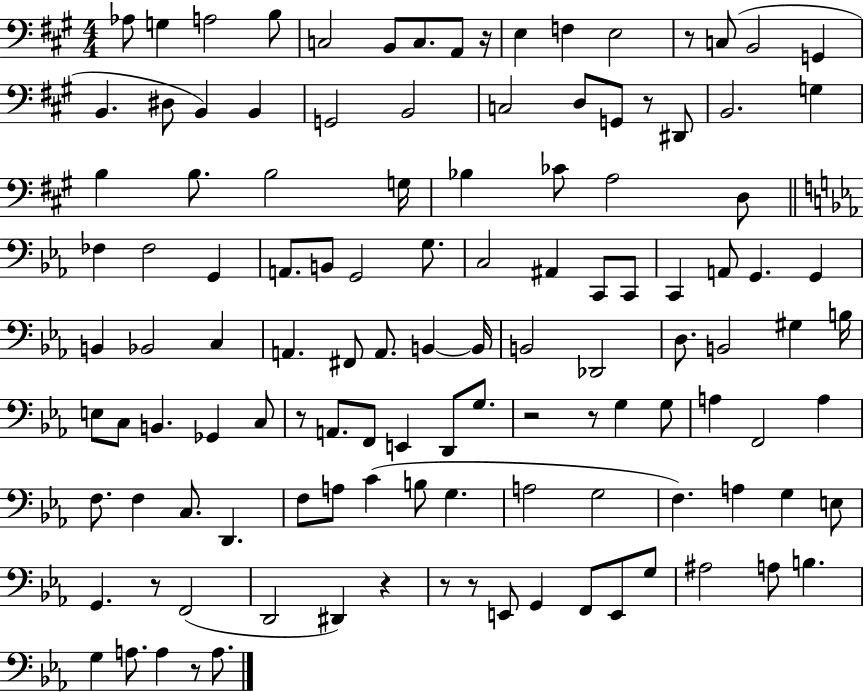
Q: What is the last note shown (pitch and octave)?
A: A3